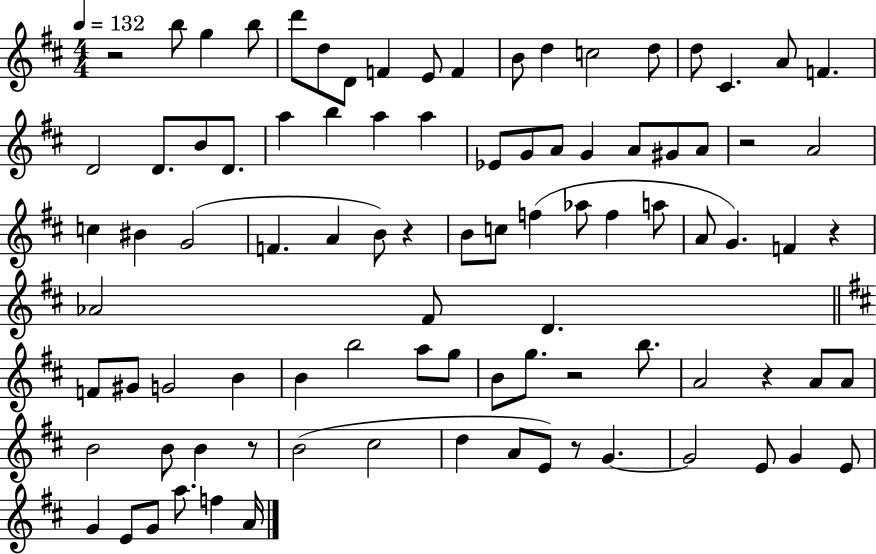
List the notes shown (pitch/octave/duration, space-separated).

R/h B5/e G5/q B5/e D6/e D5/e D4/e F4/q E4/e F4/q B4/e D5/q C5/h D5/e D5/e C#4/q. A4/e F4/q. D4/h D4/e. B4/e D4/e. A5/q B5/q A5/q A5/q Eb4/e G4/e A4/e G4/q A4/e G#4/e A4/e R/h A4/h C5/q B#4/q G4/h F4/q. A4/q B4/e R/q B4/e C5/e F5/q Ab5/e F5/q A5/e A4/e G4/q. F4/q R/q Ab4/h F#4/e D4/q. F4/e G#4/e G4/h B4/q B4/q B5/h A5/e G5/e B4/e G5/e. R/h B5/e. A4/h R/q A4/e A4/e B4/h B4/e B4/q R/e B4/h C#5/h D5/q A4/e E4/e R/e G4/q. G4/h E4/e G4/q E4/e G4/q E4/e G4/e A5/e. F5/q A4/s